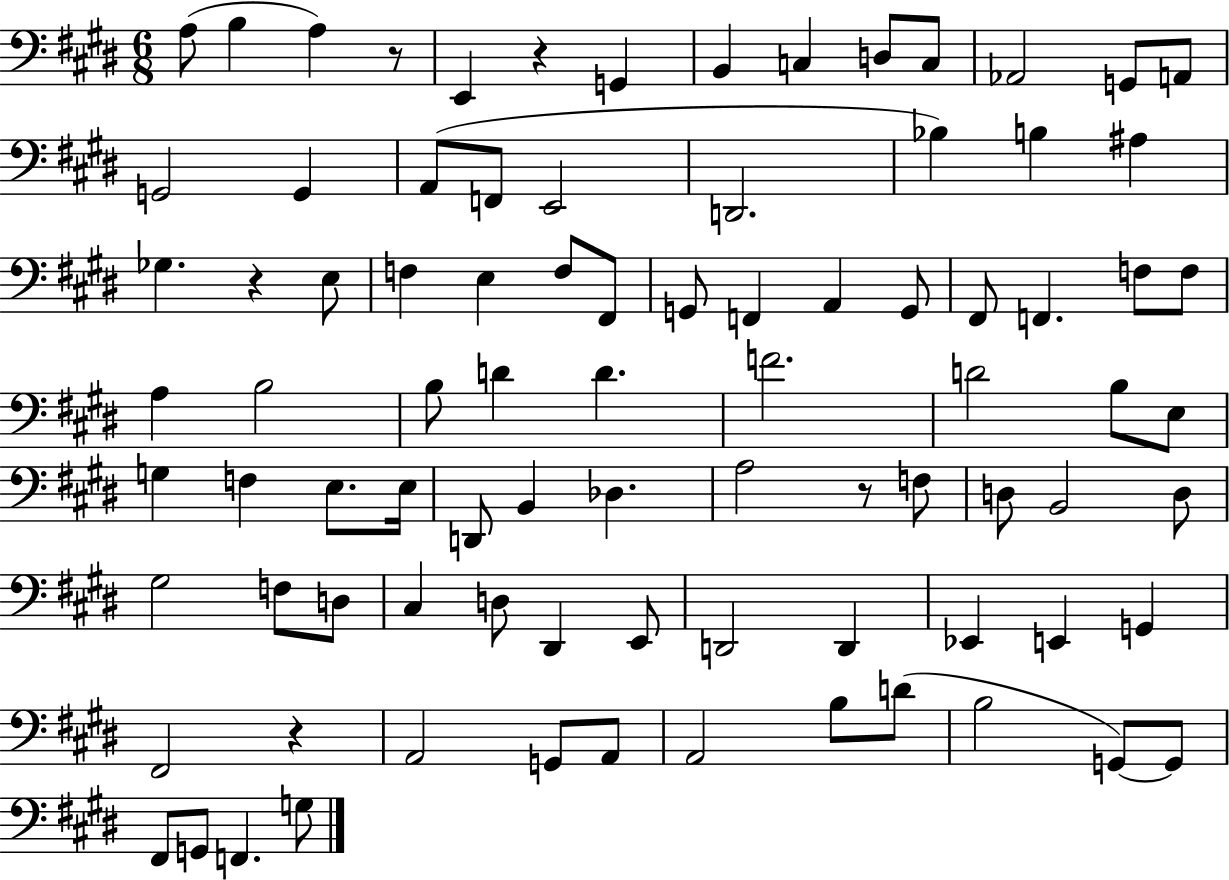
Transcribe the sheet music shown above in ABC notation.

X:1
T:
M:6/8
L:1/8
K:E clef=bass
(A, B,2 A,2) z | E,,2 z2 =G,,2 | B,,2 =C,2 =D, =C, | _A,,4 =G,, =A,, |
=G,,4 =G,,2 | (A,, =F,, E,,4 | =D,,6 | _B,2) =B,2 ^A,2 |
_G,3 z2 E, | =F,2 E,2 =F, ^F,, | =G,, =F,,2 A,,2 =G,, | F,, =F,,3 =F, =F, |
A,2 B,4 | B, =D2 =D3 | =F6 | =D4 B, E, |
=G,2 =F,2 E,3/2 E,/2 | =D,, B,,2 _D,3 | A,4 z =F, | =D, B,,4 =D, |
G,4 =F, =D, | C,2 =D, ^D,,2 E,, | =D,,4 =D,,2 | _E,,2 =E,,2 =G,,2 |
F,,4 z2 | A,,4 =G,, A,, | A,,4 B, (=D | B,4 =G,,-) =G,, |
F,, =G,, =F,,3 =G, |]